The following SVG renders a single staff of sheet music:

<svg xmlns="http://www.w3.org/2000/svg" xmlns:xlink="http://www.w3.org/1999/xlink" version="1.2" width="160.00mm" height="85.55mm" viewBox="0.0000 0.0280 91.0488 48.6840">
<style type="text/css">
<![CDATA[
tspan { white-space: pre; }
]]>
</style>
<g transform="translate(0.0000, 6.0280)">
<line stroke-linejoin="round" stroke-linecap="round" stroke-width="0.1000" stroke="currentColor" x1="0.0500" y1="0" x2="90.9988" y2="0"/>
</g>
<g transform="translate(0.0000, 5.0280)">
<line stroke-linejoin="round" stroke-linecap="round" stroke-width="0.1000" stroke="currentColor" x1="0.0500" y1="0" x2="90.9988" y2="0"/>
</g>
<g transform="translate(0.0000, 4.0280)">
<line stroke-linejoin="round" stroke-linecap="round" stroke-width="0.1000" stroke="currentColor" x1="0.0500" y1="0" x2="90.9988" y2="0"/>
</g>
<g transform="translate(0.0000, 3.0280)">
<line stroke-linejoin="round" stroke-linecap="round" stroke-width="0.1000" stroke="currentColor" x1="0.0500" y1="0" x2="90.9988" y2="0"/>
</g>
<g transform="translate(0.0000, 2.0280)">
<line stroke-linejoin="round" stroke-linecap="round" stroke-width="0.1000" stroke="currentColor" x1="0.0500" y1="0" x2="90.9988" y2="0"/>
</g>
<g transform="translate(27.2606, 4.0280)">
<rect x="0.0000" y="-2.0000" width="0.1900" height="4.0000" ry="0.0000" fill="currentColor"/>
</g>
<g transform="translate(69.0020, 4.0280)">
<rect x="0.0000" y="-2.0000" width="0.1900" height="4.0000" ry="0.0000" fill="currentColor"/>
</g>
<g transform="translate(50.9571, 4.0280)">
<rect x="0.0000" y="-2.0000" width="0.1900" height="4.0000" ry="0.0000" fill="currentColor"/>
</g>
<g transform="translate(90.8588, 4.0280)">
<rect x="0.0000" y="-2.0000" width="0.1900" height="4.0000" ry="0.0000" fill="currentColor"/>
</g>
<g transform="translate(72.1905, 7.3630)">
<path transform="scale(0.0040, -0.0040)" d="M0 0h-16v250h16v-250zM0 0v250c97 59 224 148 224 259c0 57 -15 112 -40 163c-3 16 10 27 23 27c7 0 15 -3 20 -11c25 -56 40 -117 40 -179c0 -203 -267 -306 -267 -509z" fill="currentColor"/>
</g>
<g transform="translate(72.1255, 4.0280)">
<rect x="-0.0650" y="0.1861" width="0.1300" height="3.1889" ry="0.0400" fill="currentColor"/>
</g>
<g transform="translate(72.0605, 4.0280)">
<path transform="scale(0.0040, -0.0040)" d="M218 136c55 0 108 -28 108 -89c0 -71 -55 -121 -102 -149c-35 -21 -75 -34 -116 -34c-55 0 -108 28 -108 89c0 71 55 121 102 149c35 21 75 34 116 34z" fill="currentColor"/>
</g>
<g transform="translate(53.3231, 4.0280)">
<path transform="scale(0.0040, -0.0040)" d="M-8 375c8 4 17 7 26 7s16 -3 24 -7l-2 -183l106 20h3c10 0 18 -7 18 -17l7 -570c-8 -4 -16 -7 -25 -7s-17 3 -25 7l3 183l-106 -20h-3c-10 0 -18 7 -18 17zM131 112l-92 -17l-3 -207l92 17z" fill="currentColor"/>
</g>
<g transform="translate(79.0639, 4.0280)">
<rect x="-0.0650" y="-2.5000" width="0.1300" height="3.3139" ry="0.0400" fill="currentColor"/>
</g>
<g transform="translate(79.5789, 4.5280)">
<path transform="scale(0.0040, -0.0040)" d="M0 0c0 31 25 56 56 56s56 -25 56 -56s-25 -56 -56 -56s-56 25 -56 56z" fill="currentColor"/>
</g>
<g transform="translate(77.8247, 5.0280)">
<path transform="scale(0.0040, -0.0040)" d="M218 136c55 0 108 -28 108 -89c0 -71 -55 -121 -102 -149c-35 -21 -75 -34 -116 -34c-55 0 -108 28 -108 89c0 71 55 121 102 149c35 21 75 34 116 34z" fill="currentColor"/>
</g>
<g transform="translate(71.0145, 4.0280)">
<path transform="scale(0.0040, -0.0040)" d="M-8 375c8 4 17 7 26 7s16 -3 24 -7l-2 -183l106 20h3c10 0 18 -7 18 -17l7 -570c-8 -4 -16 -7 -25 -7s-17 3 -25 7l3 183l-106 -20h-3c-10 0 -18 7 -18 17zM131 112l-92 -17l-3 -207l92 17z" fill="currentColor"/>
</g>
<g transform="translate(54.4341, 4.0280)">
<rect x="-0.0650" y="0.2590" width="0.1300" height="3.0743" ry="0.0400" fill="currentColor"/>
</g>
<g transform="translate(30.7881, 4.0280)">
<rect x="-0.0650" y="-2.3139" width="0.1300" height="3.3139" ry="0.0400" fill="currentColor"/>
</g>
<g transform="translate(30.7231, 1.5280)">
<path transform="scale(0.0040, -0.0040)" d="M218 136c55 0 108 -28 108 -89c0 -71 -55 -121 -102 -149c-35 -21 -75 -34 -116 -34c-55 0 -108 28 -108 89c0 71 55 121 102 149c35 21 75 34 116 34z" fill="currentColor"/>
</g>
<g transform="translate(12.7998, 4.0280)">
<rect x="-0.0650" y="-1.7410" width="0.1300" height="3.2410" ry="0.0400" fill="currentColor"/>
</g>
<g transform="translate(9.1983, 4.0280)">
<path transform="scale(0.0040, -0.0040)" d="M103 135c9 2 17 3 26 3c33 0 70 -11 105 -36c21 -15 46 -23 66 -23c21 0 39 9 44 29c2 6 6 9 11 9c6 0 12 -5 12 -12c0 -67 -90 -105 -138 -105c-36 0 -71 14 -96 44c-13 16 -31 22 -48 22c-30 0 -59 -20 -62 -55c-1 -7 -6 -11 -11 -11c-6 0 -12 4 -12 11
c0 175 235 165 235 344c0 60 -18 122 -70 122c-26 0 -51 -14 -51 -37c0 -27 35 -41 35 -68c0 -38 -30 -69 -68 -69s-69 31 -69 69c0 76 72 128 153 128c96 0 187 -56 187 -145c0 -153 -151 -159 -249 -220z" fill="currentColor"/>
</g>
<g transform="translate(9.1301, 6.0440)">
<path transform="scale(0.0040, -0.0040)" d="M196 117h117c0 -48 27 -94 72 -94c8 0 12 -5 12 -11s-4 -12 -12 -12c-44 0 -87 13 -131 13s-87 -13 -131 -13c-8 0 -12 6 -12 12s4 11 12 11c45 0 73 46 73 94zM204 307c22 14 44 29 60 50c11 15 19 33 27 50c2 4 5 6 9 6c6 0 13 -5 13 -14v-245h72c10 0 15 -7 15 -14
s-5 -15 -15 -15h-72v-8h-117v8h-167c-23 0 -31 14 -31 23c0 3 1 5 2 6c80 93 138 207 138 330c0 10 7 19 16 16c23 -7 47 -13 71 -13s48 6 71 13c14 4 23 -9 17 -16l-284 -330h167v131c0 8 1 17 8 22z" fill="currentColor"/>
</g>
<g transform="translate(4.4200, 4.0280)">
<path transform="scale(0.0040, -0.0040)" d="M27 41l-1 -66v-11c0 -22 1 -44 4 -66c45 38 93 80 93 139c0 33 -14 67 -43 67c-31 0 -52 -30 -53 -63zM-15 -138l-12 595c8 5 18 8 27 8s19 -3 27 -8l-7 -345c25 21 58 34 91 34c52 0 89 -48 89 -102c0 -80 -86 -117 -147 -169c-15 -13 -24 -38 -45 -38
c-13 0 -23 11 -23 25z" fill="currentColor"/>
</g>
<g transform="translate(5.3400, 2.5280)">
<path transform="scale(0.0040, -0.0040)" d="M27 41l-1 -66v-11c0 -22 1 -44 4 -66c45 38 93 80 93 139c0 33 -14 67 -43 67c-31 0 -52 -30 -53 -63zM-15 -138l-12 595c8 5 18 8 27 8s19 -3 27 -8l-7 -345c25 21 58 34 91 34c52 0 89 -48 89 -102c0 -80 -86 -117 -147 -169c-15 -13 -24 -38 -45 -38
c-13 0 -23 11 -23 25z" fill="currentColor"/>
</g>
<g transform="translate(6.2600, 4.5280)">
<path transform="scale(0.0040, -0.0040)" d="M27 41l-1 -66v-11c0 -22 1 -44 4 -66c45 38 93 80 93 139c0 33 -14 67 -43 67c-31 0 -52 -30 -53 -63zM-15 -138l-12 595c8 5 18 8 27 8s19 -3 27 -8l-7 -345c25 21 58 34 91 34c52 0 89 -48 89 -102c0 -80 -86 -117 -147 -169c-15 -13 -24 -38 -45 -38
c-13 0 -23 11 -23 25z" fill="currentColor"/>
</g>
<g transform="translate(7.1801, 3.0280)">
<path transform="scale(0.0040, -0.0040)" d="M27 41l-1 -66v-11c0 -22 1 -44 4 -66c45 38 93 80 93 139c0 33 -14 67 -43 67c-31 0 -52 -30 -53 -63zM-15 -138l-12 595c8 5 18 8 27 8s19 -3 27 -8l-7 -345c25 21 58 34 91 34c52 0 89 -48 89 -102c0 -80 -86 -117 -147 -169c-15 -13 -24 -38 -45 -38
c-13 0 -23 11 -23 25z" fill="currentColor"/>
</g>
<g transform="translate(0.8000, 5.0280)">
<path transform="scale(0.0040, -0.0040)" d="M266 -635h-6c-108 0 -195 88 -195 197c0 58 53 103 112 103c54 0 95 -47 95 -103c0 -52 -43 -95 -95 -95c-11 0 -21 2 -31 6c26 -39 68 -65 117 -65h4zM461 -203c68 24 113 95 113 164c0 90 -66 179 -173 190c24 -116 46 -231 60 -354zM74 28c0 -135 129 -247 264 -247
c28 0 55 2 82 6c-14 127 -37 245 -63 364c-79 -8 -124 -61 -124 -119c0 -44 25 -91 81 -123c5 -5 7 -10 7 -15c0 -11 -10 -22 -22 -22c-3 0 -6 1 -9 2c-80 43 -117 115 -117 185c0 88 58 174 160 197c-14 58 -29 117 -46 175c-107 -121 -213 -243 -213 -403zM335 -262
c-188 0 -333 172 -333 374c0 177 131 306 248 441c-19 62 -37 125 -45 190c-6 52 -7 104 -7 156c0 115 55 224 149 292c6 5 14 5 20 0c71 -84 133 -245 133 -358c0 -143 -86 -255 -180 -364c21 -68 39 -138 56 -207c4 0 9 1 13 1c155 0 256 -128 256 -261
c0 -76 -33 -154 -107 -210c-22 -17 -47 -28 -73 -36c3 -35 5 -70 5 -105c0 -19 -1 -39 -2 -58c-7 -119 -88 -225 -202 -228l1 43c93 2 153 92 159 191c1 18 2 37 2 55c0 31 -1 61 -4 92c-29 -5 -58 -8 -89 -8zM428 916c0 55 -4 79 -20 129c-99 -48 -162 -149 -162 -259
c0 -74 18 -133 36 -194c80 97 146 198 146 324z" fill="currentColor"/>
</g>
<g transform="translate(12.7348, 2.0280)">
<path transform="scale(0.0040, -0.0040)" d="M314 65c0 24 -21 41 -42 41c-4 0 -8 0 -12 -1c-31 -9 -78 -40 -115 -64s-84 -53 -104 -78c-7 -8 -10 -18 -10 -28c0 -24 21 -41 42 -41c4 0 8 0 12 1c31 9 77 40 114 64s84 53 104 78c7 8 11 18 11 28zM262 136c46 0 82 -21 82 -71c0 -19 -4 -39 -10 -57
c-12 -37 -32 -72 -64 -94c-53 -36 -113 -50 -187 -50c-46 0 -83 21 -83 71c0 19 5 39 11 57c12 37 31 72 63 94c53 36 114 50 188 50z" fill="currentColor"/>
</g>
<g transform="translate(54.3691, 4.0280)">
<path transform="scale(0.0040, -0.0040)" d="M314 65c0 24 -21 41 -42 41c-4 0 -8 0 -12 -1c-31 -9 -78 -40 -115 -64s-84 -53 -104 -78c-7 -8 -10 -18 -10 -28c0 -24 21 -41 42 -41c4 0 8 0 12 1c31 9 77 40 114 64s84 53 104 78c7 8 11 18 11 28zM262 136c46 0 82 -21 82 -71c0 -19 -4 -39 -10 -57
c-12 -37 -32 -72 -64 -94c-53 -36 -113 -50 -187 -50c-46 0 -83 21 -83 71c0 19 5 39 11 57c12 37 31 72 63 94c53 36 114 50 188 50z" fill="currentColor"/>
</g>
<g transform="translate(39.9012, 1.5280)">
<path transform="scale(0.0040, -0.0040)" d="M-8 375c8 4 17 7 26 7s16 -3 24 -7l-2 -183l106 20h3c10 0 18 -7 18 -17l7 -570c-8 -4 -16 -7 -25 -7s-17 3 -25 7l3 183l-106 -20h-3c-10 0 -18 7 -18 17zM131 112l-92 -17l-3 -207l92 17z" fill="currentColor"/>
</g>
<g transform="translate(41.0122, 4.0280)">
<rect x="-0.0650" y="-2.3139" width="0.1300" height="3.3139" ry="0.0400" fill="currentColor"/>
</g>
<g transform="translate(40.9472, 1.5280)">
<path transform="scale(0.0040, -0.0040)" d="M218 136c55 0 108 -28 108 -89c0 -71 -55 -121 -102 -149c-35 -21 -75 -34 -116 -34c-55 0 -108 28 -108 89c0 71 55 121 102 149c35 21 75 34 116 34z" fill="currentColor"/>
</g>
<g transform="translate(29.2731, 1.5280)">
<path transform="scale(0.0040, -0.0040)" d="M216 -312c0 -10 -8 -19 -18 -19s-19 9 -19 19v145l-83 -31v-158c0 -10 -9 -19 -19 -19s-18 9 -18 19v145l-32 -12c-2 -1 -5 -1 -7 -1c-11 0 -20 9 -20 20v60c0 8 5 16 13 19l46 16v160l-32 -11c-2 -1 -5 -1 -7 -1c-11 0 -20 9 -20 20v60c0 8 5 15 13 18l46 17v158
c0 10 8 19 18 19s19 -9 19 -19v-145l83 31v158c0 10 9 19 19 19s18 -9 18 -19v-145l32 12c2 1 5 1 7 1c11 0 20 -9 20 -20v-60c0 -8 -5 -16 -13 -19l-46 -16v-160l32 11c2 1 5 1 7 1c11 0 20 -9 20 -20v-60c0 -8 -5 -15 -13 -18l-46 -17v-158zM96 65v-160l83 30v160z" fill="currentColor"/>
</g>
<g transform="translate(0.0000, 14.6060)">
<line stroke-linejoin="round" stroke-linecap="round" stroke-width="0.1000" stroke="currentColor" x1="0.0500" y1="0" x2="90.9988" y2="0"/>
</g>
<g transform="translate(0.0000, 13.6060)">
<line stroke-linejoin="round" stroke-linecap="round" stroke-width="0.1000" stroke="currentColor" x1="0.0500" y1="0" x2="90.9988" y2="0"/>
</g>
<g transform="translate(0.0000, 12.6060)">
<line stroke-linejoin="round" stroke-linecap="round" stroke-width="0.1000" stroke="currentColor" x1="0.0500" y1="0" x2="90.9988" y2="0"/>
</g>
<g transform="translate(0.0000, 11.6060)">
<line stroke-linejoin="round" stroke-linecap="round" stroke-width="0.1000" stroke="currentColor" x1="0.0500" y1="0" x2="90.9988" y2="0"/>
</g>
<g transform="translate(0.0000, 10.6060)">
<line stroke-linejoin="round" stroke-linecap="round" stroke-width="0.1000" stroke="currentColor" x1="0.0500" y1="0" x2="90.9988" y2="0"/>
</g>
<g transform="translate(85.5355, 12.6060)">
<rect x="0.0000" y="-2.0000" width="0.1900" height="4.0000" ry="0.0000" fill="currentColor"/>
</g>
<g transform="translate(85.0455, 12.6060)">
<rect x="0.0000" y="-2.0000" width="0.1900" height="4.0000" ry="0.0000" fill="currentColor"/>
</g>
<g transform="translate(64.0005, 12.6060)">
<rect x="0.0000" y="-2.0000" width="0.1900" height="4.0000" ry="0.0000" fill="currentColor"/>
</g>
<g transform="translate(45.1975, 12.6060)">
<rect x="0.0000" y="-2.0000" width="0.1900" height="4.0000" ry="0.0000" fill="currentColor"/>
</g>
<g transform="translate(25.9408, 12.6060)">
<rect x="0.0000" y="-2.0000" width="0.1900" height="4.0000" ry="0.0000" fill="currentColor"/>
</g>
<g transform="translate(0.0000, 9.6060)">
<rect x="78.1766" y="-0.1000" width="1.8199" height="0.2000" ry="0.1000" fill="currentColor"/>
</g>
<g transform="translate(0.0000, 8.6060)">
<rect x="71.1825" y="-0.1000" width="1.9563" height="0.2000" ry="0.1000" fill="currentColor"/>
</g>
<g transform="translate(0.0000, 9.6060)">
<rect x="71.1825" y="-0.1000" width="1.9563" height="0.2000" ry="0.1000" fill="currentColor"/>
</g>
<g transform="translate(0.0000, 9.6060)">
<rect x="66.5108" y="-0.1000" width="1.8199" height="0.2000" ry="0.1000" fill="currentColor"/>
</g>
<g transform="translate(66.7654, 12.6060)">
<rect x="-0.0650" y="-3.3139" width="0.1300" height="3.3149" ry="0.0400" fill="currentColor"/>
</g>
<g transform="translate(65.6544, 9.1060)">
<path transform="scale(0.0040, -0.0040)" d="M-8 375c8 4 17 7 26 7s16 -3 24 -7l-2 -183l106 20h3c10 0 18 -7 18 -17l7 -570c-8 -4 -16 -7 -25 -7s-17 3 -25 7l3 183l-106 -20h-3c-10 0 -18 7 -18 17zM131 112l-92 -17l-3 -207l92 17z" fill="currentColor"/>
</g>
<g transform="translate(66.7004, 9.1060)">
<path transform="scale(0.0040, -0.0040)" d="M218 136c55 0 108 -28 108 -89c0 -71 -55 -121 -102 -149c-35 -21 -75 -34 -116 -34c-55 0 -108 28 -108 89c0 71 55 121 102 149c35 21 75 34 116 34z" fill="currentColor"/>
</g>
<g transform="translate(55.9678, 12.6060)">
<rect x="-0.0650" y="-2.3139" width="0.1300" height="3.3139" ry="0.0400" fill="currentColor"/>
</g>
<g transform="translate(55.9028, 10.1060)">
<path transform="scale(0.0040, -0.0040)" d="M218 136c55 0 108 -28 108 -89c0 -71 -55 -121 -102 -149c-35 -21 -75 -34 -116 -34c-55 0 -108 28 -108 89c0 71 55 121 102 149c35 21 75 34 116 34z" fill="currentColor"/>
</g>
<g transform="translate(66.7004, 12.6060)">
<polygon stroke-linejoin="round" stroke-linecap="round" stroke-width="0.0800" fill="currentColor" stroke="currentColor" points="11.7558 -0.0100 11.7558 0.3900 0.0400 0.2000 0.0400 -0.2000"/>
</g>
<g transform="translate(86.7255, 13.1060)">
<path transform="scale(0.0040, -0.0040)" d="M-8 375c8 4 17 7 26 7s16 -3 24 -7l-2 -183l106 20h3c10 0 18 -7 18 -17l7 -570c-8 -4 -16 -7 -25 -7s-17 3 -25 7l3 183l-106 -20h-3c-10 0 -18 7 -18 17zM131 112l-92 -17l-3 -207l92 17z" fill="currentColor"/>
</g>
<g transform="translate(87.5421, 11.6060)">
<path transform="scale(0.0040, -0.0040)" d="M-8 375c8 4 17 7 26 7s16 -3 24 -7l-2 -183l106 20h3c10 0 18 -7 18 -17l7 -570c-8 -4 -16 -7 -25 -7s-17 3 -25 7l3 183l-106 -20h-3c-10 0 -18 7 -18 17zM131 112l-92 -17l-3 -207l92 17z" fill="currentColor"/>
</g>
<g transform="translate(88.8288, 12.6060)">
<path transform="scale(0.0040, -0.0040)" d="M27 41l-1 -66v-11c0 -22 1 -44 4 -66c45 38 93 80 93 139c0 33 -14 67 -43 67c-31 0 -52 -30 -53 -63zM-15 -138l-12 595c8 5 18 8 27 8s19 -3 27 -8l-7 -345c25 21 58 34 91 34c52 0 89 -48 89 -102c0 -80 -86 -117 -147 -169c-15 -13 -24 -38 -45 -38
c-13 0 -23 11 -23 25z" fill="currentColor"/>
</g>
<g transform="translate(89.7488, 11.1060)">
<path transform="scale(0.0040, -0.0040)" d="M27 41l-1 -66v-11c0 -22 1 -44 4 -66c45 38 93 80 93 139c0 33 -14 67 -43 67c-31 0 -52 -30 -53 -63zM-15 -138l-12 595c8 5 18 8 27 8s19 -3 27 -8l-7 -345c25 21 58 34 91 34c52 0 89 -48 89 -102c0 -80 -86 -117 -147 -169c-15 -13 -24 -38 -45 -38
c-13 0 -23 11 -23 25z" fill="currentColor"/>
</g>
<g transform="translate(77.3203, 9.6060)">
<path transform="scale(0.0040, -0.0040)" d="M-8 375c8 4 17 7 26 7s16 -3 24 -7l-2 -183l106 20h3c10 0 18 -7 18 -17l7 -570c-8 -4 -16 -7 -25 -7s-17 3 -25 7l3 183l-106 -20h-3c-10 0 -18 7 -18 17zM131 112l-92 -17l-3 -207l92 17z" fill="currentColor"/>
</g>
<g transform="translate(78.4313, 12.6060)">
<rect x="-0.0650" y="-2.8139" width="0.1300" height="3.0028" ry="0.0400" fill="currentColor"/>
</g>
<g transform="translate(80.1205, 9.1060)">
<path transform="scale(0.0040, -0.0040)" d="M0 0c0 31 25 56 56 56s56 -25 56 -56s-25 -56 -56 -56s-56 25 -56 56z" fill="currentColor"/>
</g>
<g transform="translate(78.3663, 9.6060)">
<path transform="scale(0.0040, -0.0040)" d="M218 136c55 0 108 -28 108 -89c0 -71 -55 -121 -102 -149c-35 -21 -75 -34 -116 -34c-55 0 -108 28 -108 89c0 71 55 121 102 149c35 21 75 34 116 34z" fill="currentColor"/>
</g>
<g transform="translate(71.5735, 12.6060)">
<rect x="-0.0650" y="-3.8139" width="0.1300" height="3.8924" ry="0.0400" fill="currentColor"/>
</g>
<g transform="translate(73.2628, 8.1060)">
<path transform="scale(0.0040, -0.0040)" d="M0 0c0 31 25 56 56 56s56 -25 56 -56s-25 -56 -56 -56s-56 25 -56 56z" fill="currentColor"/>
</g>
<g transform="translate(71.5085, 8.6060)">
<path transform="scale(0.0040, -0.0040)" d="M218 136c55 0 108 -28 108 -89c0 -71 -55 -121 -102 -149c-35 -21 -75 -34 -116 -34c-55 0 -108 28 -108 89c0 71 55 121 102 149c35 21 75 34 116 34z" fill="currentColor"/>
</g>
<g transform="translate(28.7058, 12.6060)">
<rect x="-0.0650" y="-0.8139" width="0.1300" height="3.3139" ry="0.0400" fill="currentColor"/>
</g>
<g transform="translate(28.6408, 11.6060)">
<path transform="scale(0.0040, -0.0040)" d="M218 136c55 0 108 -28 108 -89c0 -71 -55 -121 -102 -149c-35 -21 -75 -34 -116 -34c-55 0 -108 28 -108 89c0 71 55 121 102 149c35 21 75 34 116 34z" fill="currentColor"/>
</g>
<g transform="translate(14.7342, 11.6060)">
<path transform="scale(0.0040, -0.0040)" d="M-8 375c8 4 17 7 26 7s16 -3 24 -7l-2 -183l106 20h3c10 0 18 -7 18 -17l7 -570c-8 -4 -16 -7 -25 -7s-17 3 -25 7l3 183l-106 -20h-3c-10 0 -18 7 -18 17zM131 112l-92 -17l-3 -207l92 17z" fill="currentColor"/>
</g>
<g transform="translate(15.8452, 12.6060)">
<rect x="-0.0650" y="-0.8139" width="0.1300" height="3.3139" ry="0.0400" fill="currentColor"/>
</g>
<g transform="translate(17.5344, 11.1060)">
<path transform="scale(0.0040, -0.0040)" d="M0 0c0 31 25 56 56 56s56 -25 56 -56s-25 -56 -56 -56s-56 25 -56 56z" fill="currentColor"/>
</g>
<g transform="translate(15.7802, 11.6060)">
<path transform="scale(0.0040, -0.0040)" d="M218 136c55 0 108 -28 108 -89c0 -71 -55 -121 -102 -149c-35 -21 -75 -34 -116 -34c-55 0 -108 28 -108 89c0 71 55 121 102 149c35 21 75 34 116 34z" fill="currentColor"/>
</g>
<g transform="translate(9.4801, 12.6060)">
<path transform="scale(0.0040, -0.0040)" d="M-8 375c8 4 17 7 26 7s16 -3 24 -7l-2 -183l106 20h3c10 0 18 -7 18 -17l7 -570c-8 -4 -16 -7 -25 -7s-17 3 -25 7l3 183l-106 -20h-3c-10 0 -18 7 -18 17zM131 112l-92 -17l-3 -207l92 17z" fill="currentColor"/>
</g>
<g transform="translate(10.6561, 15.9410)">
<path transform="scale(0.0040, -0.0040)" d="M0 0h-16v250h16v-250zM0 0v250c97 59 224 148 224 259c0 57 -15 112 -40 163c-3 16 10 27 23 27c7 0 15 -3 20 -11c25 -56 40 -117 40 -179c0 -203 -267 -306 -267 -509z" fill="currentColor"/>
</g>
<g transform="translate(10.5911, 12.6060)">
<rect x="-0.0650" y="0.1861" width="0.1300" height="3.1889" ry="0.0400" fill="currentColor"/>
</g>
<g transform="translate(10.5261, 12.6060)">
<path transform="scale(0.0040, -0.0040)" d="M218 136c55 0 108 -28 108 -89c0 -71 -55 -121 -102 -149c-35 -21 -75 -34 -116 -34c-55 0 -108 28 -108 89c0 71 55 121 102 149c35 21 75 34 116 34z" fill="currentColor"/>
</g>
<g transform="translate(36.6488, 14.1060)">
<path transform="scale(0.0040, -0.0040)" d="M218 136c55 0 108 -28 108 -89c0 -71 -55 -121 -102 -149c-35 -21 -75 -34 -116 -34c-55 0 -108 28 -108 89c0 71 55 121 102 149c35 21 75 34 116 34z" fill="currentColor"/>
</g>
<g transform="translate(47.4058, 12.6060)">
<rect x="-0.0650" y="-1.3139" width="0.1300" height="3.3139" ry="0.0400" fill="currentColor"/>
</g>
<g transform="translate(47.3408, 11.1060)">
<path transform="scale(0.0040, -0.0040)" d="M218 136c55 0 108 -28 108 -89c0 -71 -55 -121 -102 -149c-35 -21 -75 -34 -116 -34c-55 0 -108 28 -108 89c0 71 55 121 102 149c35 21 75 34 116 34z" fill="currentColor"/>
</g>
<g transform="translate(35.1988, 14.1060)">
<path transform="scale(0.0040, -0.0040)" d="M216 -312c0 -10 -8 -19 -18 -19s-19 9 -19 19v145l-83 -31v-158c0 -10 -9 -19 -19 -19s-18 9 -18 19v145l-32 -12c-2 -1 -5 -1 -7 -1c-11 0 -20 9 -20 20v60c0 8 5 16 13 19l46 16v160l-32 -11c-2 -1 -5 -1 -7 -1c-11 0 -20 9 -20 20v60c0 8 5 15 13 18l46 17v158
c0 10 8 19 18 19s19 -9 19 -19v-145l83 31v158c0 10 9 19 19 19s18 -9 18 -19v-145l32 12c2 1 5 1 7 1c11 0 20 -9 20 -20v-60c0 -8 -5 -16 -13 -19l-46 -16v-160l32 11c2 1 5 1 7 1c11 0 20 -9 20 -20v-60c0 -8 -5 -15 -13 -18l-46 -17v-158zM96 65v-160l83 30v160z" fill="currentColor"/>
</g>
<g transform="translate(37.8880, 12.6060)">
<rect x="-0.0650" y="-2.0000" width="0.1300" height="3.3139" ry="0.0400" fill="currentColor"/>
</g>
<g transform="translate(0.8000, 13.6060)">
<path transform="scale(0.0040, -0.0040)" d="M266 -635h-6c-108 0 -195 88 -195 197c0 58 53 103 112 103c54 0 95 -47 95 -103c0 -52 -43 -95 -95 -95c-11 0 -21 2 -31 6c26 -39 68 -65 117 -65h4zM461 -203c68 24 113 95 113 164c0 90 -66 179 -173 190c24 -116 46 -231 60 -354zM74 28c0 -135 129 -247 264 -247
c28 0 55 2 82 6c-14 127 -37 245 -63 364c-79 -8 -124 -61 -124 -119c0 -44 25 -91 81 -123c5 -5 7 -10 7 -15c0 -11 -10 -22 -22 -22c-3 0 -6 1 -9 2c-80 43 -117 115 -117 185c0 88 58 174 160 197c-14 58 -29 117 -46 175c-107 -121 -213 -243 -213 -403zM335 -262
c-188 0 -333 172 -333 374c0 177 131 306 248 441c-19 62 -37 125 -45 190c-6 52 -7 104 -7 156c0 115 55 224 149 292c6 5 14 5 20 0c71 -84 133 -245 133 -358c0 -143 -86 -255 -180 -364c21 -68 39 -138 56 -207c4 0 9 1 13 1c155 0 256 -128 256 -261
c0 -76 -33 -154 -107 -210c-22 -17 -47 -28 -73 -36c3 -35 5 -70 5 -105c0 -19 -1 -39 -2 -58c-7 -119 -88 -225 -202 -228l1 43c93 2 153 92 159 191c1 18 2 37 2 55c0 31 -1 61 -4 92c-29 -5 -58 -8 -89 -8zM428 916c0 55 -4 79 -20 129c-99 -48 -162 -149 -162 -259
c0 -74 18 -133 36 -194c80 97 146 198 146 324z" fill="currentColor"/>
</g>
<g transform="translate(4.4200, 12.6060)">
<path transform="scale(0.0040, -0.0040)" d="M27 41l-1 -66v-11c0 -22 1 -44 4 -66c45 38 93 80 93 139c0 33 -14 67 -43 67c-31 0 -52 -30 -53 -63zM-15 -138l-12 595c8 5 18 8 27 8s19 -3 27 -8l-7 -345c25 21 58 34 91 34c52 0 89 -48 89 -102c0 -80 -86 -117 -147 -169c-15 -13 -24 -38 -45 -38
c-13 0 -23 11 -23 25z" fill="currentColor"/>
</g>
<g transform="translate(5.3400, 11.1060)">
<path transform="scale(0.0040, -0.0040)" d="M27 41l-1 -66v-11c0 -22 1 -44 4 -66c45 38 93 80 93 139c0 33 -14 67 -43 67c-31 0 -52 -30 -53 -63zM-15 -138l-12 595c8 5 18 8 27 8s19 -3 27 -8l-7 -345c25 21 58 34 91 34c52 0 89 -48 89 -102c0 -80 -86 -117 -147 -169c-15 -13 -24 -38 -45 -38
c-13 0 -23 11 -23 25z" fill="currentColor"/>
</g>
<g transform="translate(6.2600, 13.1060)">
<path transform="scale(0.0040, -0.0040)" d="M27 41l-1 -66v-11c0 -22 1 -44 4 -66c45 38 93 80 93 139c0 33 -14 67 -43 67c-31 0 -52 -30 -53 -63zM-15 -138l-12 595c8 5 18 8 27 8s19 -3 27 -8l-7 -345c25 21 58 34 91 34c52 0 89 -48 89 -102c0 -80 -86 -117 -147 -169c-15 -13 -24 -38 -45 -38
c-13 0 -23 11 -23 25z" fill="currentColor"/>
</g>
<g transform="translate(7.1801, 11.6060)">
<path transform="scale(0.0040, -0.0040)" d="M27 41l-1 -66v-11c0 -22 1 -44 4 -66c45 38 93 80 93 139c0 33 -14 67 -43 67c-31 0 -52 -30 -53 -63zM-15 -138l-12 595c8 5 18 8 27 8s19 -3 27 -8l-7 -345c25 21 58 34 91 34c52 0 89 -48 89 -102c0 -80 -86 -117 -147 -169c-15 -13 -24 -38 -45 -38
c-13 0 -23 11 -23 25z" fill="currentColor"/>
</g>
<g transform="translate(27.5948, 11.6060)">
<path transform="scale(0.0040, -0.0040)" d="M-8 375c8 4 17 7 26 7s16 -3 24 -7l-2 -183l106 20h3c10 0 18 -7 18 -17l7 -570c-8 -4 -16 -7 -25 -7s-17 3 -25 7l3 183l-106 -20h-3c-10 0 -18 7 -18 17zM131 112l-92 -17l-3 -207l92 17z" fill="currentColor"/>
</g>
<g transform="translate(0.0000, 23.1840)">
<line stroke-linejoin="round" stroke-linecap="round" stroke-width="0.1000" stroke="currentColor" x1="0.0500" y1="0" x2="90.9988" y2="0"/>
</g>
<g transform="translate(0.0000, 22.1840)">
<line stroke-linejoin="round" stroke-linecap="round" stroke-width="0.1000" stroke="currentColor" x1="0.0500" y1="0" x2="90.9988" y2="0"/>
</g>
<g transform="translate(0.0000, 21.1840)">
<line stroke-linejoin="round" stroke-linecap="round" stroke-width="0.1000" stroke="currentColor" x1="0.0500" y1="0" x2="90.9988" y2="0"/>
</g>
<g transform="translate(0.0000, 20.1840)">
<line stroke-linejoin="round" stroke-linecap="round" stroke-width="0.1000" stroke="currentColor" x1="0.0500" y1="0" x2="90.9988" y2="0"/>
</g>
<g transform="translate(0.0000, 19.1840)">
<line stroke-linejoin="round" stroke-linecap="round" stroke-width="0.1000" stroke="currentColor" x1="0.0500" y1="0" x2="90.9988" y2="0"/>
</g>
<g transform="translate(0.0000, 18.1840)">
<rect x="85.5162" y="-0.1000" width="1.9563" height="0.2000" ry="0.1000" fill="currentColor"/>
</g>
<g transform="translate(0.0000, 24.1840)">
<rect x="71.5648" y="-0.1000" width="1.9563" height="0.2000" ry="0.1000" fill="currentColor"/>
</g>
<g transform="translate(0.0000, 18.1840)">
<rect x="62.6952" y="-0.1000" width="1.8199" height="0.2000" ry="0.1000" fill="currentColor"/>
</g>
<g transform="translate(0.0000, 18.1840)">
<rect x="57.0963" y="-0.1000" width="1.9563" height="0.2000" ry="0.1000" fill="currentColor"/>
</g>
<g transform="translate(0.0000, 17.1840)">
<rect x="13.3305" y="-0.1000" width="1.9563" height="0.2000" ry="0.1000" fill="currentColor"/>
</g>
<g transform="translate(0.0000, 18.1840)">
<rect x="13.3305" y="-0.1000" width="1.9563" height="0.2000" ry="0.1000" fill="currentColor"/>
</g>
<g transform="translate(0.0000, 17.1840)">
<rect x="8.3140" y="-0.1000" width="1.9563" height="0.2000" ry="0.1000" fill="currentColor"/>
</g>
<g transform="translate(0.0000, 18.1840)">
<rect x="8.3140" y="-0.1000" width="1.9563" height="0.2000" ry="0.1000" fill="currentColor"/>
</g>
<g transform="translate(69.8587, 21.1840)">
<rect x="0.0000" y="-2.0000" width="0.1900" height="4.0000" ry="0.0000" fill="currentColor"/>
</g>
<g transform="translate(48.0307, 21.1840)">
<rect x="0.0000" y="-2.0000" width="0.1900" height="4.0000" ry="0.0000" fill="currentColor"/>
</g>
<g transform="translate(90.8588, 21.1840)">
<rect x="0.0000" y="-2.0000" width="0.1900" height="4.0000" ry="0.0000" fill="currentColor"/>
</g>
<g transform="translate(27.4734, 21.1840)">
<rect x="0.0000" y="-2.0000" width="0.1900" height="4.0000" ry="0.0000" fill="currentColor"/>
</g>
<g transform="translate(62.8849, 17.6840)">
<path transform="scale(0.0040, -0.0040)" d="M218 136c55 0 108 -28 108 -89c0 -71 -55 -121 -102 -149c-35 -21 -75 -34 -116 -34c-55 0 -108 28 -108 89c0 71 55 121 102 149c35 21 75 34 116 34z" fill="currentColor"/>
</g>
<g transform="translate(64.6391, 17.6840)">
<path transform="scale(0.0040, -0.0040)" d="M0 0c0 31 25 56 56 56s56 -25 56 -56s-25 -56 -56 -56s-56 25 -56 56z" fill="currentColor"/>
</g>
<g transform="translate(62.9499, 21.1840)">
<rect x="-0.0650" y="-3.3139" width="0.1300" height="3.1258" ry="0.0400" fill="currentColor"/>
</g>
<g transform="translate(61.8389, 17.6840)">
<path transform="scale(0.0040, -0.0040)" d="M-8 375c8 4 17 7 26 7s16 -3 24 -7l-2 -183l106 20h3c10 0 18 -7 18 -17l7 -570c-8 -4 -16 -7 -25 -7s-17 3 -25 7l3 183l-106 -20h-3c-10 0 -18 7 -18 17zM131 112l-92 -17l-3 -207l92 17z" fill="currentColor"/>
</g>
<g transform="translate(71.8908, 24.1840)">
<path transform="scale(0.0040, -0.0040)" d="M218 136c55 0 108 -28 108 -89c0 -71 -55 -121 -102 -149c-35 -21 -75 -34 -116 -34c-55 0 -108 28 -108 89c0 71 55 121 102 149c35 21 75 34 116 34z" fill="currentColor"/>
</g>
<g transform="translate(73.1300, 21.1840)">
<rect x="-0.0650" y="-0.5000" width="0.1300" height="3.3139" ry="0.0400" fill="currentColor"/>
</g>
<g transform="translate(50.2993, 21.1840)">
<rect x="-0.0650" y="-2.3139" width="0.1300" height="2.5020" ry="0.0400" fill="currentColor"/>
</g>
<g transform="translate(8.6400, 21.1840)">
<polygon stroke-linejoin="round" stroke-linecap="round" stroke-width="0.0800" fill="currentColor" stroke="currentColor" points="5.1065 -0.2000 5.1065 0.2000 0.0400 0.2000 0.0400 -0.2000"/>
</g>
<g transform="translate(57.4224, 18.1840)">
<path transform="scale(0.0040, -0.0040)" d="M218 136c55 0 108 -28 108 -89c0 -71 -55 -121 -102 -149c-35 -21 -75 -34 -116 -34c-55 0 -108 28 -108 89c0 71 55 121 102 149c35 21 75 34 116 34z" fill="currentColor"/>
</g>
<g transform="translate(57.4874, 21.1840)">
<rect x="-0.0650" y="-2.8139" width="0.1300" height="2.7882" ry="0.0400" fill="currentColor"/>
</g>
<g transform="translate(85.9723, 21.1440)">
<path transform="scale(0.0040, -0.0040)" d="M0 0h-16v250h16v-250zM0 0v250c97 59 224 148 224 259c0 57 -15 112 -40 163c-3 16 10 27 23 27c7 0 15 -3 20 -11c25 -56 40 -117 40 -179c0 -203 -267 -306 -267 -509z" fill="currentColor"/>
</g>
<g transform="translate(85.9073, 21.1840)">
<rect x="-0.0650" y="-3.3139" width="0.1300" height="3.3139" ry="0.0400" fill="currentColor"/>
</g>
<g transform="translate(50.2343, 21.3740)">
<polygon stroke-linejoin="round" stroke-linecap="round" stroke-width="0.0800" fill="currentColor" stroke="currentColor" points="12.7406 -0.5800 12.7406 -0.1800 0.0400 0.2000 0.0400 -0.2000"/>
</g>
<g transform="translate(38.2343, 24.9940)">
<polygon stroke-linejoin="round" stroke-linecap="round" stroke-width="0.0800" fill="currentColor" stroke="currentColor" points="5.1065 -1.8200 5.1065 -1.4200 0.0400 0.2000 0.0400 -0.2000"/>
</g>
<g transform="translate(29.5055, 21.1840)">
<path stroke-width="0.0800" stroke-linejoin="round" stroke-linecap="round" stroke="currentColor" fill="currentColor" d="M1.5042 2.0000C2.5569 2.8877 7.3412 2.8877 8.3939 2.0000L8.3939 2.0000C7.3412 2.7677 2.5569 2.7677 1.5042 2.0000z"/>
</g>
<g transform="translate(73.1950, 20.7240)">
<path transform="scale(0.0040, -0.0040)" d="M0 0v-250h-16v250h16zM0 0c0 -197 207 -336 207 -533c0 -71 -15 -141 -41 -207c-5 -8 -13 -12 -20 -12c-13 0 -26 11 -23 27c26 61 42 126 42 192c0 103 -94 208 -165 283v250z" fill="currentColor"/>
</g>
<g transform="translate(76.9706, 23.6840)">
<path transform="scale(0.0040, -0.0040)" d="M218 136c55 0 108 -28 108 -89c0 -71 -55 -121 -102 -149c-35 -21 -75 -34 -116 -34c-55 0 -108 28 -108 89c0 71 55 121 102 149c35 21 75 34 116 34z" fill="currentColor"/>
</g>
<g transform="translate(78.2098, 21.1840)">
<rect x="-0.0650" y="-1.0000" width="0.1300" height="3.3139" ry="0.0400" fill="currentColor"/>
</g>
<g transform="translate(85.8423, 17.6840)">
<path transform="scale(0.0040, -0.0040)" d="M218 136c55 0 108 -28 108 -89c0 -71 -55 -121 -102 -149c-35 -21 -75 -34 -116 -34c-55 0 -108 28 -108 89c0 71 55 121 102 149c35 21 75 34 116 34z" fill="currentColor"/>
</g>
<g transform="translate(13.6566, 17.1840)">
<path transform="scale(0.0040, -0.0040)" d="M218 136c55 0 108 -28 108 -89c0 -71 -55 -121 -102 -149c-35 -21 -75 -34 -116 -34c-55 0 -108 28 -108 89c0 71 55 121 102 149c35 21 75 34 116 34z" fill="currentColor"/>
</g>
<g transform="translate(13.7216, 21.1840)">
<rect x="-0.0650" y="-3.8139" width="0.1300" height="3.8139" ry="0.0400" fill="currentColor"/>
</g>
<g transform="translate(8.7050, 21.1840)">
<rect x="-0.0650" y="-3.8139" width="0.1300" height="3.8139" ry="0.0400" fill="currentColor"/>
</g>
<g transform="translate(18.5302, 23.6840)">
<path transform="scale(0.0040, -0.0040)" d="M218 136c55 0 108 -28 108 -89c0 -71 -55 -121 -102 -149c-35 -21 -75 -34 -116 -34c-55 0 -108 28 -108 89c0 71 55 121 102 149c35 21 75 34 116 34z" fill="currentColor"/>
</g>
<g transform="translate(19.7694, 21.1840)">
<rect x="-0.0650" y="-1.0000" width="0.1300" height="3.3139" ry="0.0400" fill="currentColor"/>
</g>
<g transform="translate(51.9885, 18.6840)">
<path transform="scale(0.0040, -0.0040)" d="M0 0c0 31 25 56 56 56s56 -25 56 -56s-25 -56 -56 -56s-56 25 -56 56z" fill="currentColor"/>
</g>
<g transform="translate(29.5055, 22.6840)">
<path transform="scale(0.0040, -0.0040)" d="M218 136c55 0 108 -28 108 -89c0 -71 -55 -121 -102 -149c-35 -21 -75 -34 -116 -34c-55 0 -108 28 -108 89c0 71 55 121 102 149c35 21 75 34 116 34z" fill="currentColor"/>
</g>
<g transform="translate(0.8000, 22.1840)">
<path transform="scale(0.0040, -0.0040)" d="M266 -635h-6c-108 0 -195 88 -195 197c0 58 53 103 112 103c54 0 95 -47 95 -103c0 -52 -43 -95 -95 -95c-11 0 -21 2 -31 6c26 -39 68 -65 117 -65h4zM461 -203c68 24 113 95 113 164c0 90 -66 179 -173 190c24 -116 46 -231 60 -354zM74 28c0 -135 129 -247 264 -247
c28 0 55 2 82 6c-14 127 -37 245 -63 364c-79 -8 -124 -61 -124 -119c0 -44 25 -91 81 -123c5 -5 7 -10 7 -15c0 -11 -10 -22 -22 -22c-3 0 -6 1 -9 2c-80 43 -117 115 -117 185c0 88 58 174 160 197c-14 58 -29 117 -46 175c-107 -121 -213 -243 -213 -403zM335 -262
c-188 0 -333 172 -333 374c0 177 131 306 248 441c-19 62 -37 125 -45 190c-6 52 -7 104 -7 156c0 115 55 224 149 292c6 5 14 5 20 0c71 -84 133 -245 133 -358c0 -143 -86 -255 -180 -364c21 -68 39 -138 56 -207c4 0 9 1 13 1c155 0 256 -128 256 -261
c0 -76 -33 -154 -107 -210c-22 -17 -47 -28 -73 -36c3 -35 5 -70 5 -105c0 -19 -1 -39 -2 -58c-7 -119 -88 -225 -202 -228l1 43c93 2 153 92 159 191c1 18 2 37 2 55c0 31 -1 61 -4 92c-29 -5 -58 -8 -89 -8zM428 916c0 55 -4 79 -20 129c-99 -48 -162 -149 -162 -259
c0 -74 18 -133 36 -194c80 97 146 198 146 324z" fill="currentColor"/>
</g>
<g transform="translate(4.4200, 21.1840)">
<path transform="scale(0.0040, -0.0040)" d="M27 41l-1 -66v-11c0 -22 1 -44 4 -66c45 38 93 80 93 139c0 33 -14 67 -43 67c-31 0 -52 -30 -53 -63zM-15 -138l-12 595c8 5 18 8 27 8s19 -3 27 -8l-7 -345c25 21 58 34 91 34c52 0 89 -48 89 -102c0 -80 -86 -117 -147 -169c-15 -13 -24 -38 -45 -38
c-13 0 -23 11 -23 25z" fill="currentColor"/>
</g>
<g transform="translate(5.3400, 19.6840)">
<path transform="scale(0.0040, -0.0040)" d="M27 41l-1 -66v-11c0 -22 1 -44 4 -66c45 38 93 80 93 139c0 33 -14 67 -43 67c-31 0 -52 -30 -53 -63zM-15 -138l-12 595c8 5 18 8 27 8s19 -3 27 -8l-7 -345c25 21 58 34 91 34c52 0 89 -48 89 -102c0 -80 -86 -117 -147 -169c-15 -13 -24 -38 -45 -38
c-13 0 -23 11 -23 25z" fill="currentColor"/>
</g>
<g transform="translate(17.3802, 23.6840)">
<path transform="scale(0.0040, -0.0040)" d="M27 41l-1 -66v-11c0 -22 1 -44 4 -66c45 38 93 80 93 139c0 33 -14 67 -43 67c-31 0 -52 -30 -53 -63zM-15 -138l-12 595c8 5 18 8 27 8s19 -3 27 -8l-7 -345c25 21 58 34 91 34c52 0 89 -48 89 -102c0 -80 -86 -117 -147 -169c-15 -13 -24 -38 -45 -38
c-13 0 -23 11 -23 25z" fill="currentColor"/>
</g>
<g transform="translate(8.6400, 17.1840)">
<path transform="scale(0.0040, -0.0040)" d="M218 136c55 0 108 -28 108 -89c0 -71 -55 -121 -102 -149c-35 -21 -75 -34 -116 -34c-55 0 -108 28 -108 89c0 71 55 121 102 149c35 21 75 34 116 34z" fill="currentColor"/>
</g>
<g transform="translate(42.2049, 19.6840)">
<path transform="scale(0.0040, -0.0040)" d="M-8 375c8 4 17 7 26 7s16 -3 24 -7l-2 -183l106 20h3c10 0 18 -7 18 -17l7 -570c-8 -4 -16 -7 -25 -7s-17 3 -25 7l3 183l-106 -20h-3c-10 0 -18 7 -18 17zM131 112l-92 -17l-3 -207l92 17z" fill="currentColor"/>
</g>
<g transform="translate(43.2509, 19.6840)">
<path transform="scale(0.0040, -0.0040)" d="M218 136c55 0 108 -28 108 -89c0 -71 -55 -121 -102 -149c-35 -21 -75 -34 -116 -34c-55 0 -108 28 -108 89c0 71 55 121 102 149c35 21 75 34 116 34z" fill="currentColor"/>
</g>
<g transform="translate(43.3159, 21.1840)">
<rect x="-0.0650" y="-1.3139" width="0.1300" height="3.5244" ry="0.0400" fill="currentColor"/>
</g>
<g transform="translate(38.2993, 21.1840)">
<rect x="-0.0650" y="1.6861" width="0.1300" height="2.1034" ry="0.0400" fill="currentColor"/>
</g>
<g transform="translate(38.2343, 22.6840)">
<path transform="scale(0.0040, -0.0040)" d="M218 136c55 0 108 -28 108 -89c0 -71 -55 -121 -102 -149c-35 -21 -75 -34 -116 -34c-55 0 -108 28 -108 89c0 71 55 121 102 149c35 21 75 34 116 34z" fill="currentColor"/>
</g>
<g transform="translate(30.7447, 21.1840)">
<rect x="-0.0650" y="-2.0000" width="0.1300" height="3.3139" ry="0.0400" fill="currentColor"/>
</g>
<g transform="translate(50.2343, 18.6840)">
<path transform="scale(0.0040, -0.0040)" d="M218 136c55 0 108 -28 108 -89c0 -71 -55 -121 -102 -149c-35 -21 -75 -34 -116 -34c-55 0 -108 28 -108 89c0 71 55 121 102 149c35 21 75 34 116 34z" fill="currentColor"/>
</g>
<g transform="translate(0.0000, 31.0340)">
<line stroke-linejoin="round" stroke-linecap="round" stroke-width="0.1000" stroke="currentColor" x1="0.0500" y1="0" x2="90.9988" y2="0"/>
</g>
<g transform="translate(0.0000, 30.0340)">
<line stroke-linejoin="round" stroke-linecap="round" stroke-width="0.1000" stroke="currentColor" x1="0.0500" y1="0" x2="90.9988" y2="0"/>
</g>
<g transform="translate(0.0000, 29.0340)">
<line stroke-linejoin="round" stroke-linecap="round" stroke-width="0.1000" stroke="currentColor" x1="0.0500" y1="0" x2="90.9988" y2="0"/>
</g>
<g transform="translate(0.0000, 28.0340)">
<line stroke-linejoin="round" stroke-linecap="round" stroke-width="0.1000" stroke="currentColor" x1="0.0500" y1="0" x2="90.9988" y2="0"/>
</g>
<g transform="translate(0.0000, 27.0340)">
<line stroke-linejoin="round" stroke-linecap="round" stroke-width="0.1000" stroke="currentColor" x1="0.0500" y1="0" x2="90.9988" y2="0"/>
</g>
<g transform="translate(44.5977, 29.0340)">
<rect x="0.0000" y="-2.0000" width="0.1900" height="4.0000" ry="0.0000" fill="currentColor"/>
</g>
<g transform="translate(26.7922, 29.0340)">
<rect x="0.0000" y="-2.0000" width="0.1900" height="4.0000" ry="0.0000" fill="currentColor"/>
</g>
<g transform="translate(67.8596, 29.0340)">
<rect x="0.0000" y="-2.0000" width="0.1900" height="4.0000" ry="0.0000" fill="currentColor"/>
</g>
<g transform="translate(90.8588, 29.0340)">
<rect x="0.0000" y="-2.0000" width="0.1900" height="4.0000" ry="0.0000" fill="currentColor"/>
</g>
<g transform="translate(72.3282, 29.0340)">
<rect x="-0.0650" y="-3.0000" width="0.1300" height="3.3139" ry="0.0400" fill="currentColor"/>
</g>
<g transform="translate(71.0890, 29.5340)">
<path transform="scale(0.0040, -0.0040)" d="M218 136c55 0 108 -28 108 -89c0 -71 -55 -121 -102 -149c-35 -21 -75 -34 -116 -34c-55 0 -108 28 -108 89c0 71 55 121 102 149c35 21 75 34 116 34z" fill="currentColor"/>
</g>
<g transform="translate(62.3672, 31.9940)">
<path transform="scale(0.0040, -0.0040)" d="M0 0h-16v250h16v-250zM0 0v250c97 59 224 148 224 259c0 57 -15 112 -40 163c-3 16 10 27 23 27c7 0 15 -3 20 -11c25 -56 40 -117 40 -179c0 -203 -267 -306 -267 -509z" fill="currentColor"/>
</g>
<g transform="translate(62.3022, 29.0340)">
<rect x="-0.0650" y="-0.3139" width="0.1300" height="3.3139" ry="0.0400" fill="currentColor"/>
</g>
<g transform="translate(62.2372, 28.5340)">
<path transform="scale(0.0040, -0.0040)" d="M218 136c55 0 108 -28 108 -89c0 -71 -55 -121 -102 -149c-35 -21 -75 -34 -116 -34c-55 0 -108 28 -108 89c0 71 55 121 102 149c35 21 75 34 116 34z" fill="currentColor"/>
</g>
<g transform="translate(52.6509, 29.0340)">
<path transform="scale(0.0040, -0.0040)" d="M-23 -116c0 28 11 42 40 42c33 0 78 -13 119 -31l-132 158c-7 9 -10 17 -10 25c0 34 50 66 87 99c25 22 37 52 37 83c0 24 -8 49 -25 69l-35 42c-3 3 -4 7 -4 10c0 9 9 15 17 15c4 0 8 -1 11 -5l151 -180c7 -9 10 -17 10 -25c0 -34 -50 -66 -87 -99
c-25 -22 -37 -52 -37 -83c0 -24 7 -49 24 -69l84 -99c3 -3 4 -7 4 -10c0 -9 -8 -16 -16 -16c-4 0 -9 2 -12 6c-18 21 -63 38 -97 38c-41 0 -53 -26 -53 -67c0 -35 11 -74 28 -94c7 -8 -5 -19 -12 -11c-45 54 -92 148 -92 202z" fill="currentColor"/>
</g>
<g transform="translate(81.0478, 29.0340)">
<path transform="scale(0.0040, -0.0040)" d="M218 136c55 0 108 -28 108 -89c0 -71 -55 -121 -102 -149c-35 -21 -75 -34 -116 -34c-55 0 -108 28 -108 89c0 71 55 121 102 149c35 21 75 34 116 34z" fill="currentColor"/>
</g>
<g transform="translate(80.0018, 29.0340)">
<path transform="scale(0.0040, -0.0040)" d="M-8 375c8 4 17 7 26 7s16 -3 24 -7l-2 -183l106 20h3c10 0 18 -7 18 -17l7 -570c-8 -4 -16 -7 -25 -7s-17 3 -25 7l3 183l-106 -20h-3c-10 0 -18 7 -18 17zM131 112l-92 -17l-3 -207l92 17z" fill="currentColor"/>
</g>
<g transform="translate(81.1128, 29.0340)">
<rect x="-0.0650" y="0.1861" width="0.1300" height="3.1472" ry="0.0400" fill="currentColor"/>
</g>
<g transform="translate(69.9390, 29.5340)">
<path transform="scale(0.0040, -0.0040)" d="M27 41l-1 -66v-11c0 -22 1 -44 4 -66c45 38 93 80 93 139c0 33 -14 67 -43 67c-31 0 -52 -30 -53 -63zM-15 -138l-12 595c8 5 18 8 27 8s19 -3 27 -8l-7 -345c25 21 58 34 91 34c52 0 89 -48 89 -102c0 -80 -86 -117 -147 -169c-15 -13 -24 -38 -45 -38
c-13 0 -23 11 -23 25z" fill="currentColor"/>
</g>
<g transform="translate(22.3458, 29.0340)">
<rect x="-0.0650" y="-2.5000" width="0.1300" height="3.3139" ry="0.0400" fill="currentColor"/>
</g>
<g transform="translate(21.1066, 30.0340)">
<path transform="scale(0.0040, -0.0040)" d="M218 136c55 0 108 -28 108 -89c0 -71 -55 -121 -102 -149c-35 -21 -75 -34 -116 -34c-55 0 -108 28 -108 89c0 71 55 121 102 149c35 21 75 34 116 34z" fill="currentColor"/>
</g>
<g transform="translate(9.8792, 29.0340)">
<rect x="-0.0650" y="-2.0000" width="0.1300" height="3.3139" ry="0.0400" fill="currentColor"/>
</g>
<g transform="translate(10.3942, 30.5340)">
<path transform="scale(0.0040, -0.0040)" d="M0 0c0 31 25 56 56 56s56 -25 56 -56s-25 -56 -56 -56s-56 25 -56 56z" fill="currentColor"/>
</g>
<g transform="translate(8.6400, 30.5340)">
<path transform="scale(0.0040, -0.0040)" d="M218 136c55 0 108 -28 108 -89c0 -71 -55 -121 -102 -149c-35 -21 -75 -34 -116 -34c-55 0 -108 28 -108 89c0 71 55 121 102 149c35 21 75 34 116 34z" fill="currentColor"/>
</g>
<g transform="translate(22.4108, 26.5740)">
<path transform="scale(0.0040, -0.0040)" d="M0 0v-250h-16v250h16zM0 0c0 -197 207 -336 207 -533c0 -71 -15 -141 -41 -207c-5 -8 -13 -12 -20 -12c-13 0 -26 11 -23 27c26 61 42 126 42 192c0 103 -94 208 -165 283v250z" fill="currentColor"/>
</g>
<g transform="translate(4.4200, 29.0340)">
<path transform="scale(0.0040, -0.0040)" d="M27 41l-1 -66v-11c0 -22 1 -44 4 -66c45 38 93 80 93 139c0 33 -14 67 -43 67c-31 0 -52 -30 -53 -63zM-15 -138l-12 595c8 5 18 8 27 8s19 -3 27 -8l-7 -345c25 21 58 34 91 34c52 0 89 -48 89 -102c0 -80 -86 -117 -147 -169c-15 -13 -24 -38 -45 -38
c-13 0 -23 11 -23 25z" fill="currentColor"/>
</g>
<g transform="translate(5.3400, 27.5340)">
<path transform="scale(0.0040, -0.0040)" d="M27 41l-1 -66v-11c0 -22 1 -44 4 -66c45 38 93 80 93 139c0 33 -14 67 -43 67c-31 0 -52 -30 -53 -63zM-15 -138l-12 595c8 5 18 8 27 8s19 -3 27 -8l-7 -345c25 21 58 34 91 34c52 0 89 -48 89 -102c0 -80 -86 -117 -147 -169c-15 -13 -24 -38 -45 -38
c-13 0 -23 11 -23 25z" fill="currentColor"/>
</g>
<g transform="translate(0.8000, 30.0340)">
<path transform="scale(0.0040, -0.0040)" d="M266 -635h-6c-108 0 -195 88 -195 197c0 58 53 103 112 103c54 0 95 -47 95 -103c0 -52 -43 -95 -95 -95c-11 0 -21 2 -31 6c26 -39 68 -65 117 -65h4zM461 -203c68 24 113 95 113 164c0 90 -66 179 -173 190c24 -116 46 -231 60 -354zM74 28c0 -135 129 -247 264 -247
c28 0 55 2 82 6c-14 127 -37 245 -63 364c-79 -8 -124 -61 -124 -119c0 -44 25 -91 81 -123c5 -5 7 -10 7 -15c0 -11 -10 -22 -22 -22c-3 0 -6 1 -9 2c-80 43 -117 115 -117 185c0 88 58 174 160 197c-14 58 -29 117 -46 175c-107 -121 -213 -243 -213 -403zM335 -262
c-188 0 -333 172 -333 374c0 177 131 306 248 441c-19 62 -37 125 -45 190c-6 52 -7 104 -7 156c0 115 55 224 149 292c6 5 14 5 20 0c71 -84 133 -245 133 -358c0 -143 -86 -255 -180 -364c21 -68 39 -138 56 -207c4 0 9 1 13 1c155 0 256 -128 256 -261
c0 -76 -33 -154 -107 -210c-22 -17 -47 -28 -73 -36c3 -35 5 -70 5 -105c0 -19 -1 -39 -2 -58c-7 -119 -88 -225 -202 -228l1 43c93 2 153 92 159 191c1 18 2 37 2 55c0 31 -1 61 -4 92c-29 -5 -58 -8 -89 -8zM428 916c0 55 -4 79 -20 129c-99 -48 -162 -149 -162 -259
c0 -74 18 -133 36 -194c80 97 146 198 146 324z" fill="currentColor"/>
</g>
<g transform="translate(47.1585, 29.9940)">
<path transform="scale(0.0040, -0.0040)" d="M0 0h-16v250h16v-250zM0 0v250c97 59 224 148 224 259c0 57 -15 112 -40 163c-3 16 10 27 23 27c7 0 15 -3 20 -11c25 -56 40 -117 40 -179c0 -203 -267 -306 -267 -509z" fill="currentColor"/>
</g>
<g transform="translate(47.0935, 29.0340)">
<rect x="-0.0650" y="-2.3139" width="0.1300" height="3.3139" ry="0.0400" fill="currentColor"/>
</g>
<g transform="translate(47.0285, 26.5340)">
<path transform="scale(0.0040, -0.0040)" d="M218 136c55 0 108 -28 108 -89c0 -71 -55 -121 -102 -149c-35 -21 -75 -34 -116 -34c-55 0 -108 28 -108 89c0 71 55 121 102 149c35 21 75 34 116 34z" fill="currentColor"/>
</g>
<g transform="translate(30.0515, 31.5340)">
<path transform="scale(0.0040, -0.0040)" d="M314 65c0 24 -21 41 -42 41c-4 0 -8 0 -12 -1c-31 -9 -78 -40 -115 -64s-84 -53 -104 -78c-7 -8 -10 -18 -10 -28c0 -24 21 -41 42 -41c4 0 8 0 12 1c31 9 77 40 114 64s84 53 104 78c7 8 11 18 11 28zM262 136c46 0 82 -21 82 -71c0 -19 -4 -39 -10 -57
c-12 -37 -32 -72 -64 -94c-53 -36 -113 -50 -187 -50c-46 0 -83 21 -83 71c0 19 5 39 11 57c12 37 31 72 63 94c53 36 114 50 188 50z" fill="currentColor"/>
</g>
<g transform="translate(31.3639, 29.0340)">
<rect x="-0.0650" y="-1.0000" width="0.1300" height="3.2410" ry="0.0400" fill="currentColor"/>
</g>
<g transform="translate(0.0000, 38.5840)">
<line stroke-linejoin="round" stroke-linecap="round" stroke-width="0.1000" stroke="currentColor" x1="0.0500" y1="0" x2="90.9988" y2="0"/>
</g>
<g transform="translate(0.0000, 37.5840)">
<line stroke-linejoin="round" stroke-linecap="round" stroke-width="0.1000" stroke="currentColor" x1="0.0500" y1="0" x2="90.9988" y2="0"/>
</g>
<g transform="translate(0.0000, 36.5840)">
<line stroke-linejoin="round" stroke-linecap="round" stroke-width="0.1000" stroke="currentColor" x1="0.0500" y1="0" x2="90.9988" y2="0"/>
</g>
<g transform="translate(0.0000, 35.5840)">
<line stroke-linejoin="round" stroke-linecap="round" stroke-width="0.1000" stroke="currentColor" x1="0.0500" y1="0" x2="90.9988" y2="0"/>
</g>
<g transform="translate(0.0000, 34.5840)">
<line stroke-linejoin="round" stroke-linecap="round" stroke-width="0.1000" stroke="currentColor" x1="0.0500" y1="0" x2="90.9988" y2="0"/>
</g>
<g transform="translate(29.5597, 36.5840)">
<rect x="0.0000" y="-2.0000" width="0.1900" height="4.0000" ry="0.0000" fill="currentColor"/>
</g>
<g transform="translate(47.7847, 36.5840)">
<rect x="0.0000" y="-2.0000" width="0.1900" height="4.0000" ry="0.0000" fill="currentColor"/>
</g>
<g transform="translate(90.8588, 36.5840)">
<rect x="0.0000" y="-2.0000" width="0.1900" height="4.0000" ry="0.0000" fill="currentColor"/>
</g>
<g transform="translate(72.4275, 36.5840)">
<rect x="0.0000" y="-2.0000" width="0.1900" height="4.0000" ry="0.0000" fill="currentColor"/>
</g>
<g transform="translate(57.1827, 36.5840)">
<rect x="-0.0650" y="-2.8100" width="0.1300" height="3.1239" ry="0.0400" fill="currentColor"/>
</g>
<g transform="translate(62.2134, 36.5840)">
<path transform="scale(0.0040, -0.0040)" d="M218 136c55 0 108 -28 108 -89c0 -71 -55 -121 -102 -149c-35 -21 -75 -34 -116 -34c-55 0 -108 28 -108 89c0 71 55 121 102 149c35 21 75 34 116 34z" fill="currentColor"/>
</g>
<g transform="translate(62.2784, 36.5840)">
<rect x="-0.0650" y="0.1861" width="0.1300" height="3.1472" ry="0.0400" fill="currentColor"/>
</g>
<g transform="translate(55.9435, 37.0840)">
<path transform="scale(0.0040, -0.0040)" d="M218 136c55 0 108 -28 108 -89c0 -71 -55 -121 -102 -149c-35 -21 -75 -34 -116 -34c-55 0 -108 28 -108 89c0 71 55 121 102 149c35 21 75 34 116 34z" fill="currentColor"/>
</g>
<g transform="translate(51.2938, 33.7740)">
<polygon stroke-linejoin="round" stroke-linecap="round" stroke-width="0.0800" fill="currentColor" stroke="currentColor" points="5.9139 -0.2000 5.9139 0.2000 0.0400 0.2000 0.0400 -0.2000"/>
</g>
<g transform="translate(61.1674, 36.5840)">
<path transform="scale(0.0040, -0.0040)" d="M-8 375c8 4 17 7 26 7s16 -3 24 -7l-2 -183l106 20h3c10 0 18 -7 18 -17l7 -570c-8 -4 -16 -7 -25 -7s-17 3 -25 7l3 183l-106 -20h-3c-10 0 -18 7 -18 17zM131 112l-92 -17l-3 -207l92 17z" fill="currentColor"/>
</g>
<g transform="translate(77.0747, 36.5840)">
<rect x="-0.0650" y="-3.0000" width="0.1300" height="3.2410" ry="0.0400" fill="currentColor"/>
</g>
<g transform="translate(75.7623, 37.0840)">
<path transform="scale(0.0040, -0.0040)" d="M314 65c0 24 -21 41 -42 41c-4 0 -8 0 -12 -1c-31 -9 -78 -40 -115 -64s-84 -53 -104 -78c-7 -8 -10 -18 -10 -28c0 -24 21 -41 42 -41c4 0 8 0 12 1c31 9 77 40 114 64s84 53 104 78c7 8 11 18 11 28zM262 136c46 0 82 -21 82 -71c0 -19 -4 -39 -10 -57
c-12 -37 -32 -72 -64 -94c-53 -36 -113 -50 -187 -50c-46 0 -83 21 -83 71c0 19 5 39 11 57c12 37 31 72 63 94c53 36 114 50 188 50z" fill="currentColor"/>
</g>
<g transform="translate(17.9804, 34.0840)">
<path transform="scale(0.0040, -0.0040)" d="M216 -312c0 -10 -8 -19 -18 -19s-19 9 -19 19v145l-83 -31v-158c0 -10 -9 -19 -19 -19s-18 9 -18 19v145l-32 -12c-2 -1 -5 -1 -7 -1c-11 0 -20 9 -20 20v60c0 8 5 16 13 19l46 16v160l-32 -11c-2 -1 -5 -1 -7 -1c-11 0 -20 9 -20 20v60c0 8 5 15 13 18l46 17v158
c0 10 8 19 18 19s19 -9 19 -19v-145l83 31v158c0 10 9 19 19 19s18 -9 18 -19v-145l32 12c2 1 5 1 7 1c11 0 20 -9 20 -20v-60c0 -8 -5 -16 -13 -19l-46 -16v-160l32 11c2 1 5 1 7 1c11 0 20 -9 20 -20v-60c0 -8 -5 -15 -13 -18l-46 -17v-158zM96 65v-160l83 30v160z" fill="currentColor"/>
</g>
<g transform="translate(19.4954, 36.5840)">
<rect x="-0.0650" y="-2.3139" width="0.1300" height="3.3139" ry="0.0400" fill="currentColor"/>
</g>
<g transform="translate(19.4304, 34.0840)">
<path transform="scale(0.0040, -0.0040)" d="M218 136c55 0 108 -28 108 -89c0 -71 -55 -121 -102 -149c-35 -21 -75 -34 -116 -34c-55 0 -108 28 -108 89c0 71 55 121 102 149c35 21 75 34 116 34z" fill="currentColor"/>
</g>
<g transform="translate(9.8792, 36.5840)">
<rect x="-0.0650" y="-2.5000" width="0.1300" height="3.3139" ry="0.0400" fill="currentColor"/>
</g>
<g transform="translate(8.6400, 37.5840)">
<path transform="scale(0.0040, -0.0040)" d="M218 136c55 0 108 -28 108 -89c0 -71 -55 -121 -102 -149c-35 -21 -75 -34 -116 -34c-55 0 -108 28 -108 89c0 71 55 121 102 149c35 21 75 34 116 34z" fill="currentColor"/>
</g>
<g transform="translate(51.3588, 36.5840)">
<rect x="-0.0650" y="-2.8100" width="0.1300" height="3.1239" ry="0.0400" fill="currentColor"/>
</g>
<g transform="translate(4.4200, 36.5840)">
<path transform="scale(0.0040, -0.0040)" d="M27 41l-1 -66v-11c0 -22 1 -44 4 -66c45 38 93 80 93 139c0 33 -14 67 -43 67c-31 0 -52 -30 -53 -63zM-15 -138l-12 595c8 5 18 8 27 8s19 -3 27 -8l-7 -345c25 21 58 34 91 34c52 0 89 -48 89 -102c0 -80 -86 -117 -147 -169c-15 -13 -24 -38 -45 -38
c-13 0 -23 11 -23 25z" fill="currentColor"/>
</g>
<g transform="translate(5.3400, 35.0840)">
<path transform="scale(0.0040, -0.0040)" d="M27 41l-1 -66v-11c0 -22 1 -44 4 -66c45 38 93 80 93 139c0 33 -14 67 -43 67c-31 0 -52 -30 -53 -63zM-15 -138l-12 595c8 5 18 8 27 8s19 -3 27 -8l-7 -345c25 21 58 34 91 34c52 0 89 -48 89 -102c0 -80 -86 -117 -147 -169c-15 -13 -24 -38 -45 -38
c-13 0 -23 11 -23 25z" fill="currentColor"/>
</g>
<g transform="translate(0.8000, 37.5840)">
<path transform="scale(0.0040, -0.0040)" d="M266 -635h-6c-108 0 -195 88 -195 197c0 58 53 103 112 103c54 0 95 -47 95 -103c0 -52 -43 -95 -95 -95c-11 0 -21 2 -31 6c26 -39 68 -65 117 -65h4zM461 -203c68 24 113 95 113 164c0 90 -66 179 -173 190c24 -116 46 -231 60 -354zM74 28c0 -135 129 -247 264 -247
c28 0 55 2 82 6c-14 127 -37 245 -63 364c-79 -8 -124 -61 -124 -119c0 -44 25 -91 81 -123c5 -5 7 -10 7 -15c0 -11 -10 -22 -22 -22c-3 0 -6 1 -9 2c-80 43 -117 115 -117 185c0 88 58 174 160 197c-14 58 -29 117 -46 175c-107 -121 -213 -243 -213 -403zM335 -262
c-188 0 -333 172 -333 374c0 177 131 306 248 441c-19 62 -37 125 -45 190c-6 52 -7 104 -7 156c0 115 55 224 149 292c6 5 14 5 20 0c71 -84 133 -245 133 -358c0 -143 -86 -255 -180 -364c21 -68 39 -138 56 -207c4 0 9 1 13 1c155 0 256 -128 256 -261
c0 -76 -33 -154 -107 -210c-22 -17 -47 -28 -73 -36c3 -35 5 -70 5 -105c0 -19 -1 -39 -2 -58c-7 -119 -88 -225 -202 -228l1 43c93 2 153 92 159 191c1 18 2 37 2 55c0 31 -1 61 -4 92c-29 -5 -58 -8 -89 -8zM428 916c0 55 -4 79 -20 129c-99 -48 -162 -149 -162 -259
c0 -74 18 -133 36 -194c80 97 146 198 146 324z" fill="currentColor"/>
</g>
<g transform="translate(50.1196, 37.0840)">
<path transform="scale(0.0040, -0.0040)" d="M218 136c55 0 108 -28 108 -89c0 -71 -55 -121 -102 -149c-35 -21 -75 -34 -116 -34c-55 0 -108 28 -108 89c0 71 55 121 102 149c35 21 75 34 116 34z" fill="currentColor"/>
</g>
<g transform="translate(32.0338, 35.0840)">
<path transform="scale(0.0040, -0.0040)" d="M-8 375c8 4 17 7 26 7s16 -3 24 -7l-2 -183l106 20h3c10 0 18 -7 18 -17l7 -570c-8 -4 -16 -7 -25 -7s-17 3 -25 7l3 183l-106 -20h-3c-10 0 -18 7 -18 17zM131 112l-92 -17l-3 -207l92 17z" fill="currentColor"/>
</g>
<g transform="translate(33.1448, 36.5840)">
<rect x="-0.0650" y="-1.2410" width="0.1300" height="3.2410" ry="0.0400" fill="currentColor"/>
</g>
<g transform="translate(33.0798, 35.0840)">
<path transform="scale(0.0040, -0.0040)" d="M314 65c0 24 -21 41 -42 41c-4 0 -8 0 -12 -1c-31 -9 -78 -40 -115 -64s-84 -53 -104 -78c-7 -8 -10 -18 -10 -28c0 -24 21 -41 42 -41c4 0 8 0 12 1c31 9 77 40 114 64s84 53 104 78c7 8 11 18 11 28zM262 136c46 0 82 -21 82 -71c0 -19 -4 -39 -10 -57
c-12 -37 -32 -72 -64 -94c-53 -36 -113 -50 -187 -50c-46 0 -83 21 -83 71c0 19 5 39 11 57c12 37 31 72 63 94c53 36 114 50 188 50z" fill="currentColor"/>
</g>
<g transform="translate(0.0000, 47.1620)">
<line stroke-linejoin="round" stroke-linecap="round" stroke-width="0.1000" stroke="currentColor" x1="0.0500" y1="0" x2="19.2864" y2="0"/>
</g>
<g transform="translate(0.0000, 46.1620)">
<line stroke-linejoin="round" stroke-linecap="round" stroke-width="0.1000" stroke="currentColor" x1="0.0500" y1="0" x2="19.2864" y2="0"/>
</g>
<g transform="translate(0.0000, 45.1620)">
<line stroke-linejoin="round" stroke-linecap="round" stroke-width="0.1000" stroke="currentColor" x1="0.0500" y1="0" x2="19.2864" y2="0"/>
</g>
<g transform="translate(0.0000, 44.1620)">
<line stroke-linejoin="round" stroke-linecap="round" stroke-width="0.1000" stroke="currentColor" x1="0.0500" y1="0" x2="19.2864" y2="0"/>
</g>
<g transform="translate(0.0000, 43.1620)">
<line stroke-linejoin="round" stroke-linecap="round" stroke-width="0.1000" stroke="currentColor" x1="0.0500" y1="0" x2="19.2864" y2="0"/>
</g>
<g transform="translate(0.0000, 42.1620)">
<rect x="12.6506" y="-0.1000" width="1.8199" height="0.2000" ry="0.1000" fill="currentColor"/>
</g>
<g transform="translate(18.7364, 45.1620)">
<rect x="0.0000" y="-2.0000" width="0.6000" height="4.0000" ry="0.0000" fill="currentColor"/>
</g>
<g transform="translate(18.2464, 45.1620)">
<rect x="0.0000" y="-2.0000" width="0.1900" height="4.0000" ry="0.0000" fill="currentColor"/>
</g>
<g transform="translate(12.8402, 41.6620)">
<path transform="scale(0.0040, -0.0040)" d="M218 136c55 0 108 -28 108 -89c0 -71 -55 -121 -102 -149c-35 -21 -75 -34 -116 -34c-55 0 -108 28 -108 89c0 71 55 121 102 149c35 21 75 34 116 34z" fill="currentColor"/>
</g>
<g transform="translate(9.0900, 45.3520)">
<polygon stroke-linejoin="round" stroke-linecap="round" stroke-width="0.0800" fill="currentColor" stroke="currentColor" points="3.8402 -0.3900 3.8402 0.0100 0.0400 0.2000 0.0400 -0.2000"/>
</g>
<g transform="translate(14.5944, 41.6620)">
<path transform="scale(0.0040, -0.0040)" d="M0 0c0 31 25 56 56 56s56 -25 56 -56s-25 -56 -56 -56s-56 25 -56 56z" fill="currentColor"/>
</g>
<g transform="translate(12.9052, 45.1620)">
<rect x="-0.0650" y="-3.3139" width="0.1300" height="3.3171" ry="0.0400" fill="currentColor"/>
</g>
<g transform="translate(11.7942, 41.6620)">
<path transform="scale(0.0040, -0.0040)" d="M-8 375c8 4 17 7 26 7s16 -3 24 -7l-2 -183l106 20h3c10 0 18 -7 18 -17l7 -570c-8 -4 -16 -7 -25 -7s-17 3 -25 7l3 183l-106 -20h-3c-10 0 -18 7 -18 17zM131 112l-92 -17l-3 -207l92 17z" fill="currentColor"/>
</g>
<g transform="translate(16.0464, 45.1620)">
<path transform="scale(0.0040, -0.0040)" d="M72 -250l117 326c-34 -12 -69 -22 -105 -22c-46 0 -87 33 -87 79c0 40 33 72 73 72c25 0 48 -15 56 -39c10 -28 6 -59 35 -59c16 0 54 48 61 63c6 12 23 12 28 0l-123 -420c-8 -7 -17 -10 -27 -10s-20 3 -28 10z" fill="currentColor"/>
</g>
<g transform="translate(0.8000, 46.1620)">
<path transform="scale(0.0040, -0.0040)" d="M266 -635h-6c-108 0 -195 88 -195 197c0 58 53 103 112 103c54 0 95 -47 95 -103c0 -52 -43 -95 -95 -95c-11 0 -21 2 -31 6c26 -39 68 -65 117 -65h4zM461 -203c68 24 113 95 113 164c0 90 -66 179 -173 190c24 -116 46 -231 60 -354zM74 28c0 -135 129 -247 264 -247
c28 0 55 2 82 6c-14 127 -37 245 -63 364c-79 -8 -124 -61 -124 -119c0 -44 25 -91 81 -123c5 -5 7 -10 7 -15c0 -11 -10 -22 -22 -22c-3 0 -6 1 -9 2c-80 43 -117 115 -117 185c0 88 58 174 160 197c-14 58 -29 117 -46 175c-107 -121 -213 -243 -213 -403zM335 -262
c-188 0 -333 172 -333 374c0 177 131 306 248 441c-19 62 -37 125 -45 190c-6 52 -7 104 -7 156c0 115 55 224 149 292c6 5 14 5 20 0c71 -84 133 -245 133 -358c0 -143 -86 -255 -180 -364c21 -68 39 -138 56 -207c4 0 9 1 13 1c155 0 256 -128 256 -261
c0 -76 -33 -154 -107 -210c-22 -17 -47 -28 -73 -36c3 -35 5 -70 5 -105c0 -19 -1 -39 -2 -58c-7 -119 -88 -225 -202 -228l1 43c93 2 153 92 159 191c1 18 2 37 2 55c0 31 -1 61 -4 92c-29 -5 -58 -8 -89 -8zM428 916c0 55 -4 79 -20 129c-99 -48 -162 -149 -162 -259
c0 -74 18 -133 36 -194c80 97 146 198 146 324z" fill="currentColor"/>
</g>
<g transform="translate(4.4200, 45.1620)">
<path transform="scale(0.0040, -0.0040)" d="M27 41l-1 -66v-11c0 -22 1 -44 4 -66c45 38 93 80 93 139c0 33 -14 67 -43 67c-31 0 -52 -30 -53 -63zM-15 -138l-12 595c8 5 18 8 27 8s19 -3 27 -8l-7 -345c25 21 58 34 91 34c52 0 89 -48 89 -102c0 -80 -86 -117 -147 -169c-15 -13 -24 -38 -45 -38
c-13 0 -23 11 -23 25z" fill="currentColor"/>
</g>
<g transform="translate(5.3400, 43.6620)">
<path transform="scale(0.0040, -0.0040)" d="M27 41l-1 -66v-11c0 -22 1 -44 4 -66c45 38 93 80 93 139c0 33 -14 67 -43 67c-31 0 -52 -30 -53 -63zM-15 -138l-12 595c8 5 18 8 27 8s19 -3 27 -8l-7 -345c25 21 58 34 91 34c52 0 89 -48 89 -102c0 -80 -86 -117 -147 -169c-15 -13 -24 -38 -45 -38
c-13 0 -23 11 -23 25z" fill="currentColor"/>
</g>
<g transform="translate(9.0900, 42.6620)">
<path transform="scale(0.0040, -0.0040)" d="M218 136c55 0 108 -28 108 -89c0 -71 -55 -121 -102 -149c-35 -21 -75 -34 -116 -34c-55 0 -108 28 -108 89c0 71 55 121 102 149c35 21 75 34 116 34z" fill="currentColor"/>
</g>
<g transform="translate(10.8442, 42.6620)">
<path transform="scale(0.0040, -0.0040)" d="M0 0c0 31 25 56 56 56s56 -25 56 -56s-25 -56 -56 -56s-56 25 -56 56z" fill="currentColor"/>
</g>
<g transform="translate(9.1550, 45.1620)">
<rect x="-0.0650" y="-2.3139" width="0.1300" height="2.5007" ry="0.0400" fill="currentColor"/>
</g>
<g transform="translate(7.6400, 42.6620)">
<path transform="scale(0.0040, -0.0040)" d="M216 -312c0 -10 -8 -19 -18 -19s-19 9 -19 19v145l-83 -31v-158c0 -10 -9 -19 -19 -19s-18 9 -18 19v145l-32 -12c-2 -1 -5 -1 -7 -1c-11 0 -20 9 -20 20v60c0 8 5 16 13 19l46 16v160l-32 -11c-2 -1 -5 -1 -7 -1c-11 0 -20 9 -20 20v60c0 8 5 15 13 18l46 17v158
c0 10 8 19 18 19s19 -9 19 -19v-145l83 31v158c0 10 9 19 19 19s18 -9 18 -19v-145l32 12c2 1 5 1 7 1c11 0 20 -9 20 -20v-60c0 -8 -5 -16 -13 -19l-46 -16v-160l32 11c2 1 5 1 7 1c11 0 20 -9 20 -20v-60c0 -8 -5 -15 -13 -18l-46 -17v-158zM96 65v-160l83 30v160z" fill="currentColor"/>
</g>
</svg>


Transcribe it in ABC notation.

X:1
T:
M:2/4
L:1/8
K:Ab
f4 | ^g2 =g2 | =B4 | =B G3 |
=B =d3 | =d2 ^F2 | e2 g2 | =b c'3/2 =a3/2 ||
K:Bb
c' c' _D2 | F2- F =e | g3/2 a =b3/2 | C D2 b |
F3 G | D4 | g z2 c | _A2 =B2 |
G2 ^g2 | =e4 | A A =B2 | A4 |
^g3/2 =b3/2 z |]